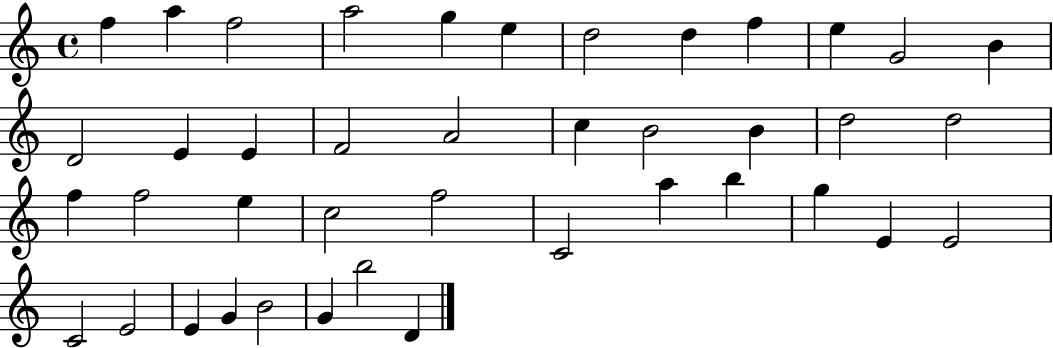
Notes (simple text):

F5/q A5/q F5/h A5/h G5/q E5/q D5/h D5/q F5/q E5/q G4/h B4/q D4/h E4/q E4/q F4/h A4/h C5/q B4/h B4/q D5/h D5/h F5/q F5/h E5/q C5/h F5/h C4/h A5/q B5/q G5/q E4/q E4/h C4/h E4/h E4/q G4/q B4/h G4/q B5/h D4/q